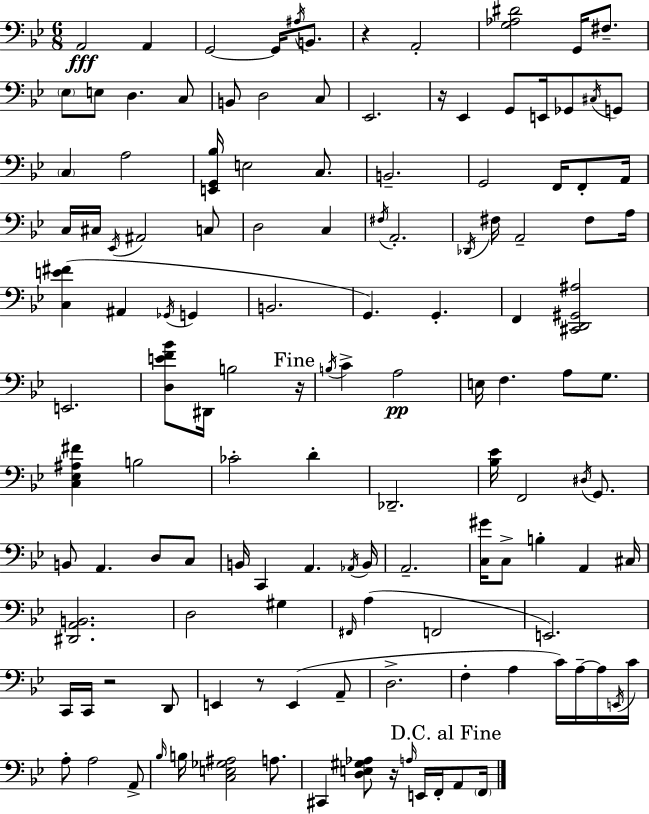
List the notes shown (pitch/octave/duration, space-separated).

A2/h A2/q G2/h G2/s {A#3/s} B2/e. R/q A2/h [G3,Ab3,D#4]/h G2/s F#3/e. Eb3/e E3/e D3/q. C3/e B2/e D3/h C3/e Eb2/h. R/s Eb2/q G2/e E2/s Gb2/e {C#3/s} G2/e C3/q A3/h [E2,G2,Bb3]/s E3/h C3/e. B2/h. G2/h F2/s F2/e A2/s C3/s C#3/s {Eb2/s} A#2/h C3/e D3/h C3/q {F#3/s} A2/h. {Db2/s} F#3/s A2/h F#3/e A3/s [C3,E4,F#4]/q A#2/q {Gb2/s} G2/q B2/h. G2/q. G2/q. F2/q [C#2,D2,G#2,A#3]/h E2/h. [D3,E4,F4,Bb4]/e D#2/s B3/h R/s {B3/s} C4/q A3/h E3/s F3/q. A3/e G3/e. [C3,Eb3,A#3,F#4]/q B3/h Cb4/h D4/q Db2/h. [Bb3,Eb4]/s F2/h {D#3/s} G2/e. B2/e A2/q. D3/e C3/e B2/s C2/q A2/q. {Ab2/s} B2/s A2/h. [C3,G#4]/s C3/e B3/q A2/q C#3/s [D#2,A2,B2]/h. D3/h G#3/q {F#2/s} A3/q F2/h E2/h. C2/s C2/s R/h D2/e E2/q R/e E2/q A2/e D3/h. F3/q A3/q C4/s A3/s A3/s {E2/s} C4/s A3/e A3/h A2/e {Bb3/s} B3/s [C3,E3,Gb3,A#3]/h A3/e. C#2/q [D3,E3,G#3,Ab3]/e R/s {A3/s} E2/s F2/s A2/e F2/s